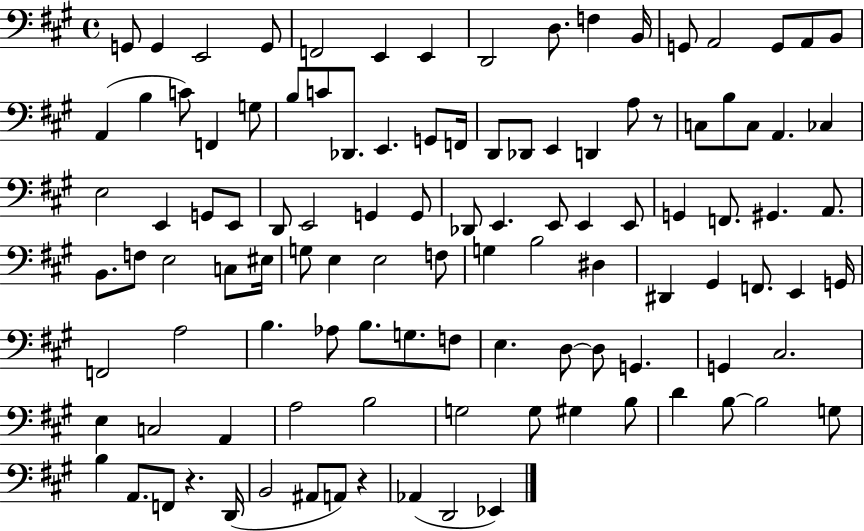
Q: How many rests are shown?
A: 3